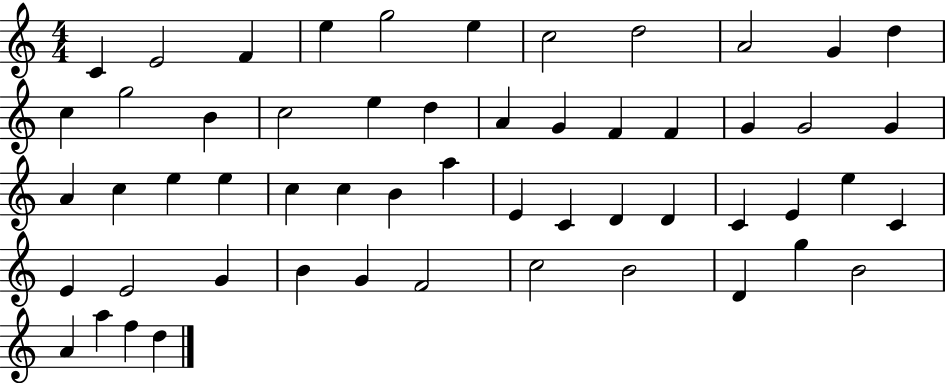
C4/q E4/h F4/q E5/q G5/h E5/q C5/h D5/h A4/h G4/q D5/q C5/q G5/h B4/q C5/h E5/q D5/q A4/q G4/q F4/q F4/q G4/q G4/h G4/q A4/q C5/q E5/q E5/q C5/q C5/q B4/q A5/q E4/q C4/q D4/q D4/q C4/q E4/q E5/q C4/q E4/q E4/h G4/q B4/q G4/q F4/h C5/h B4/h D4/q G5/q B4/h A4/q A5/q F5/q D5/q